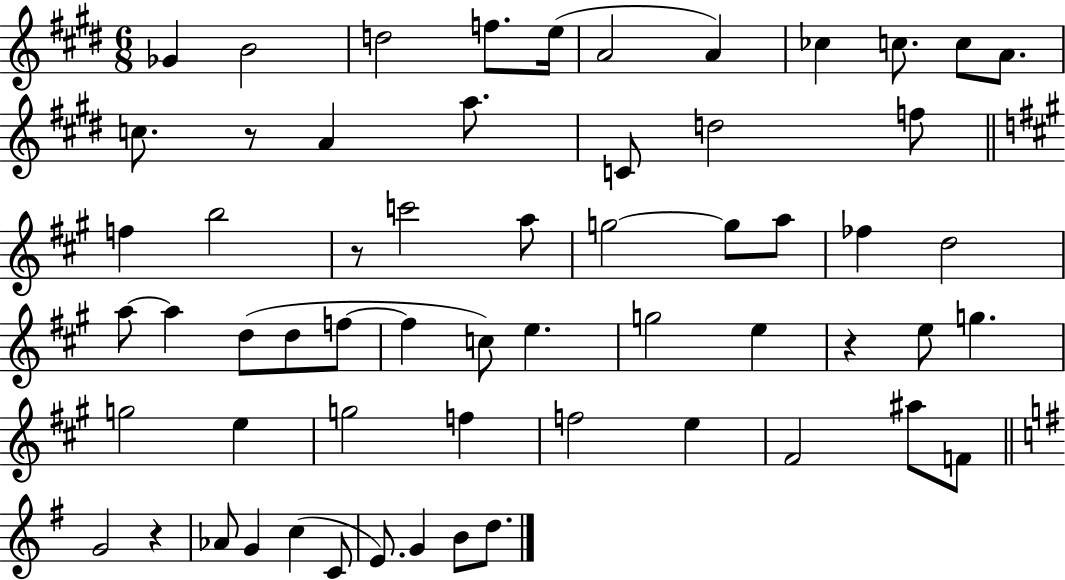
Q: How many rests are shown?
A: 4